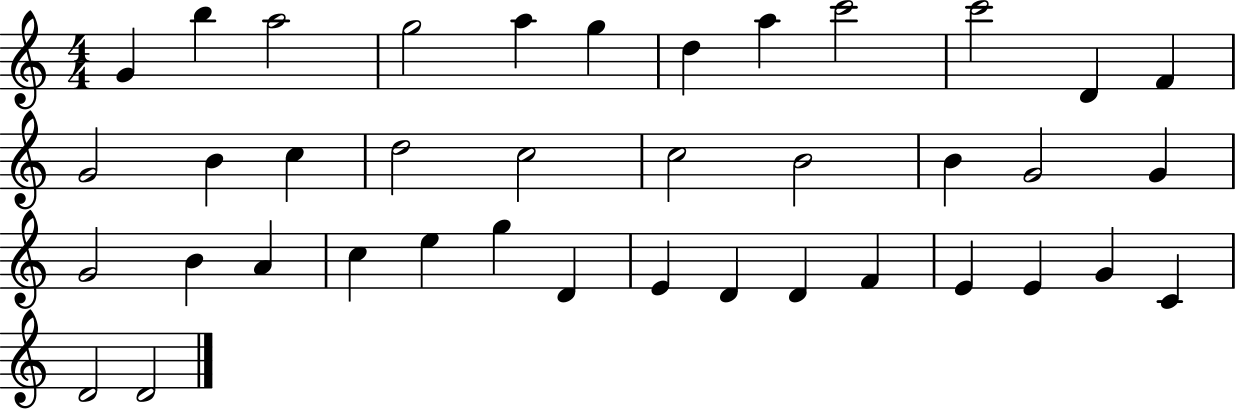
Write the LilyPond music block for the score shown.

{
  \clef treble
  \numericTimeSignature
  \time 4/4
  \key c \major
  g'4 b''4 a''2 | g''2 a''4 g''4 | d''4 a''4 c'''2 | c'''2 d'4 f'4 | \break g'2 b'4 c''4 | d''2 c''2 | c''2 b'2 | b'4 g'2 g'4 | \break g'2 b'4 a'4 | c''4 e''4 g''4 d'4 | e'4 d'4 d'4 f'4 | e'4 e'4 g'4 c'4 | \break d'2 d'2 | \bar "|."
}